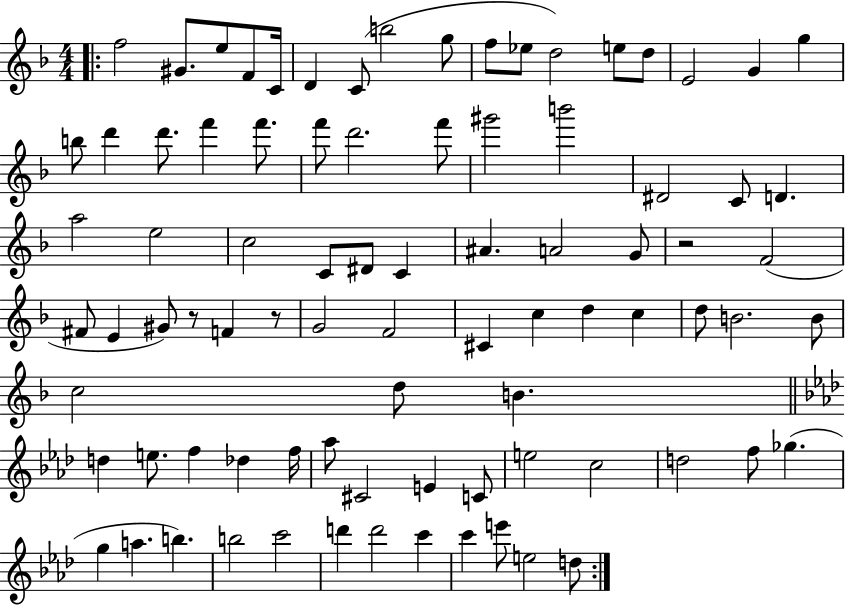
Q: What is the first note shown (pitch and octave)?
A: F5